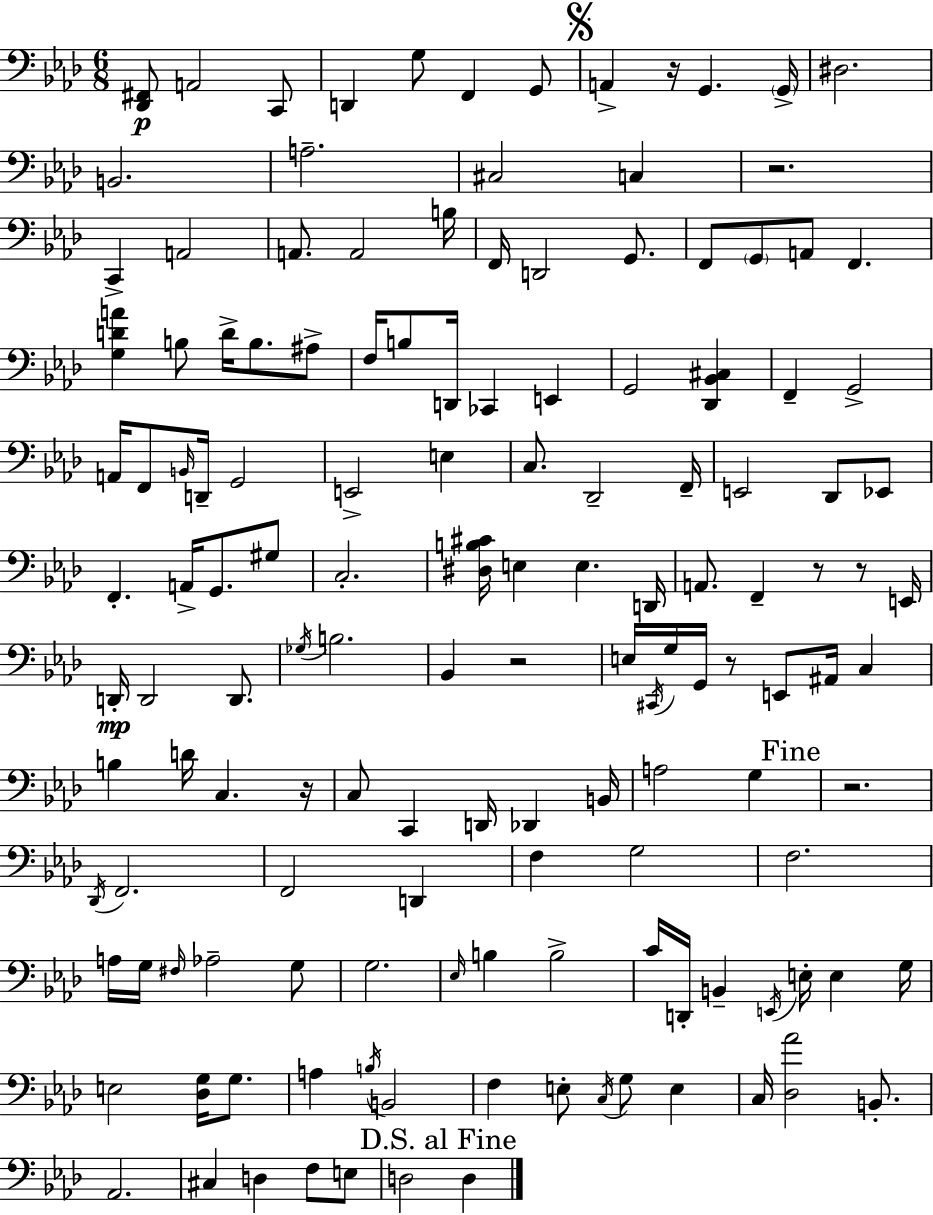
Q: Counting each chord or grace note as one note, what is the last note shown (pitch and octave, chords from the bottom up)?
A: D3